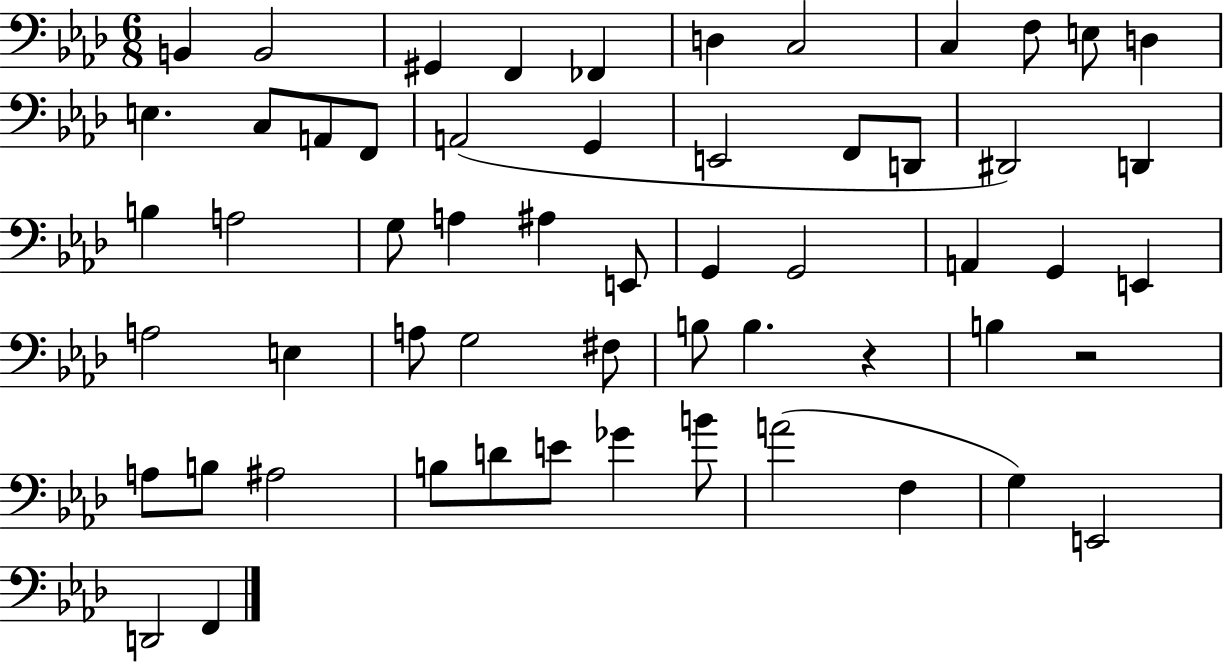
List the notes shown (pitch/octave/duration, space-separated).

B2/q B2/h G#2/q F2/q Fb2/q D3/q C3/h C3/q F3/e E3/e D3/q E3/q. C3/e A2/e F2/e A2/h G2/q E2/h F2/e D2/e D#2/h D2/q B3/q A3/h G3/e A3/q A#3/q E2/e G2/q G2/h A2/q G2/q E2/q A3/h E3/q A3/e G3/h F#3/e B3/e B3/q. R/q B3/q R/h A3/e B3/e A#3/h B3/e D4/e E4/e Gb4/q B4/e A4/h F3/q G3/q E2/h D2/h F2/q